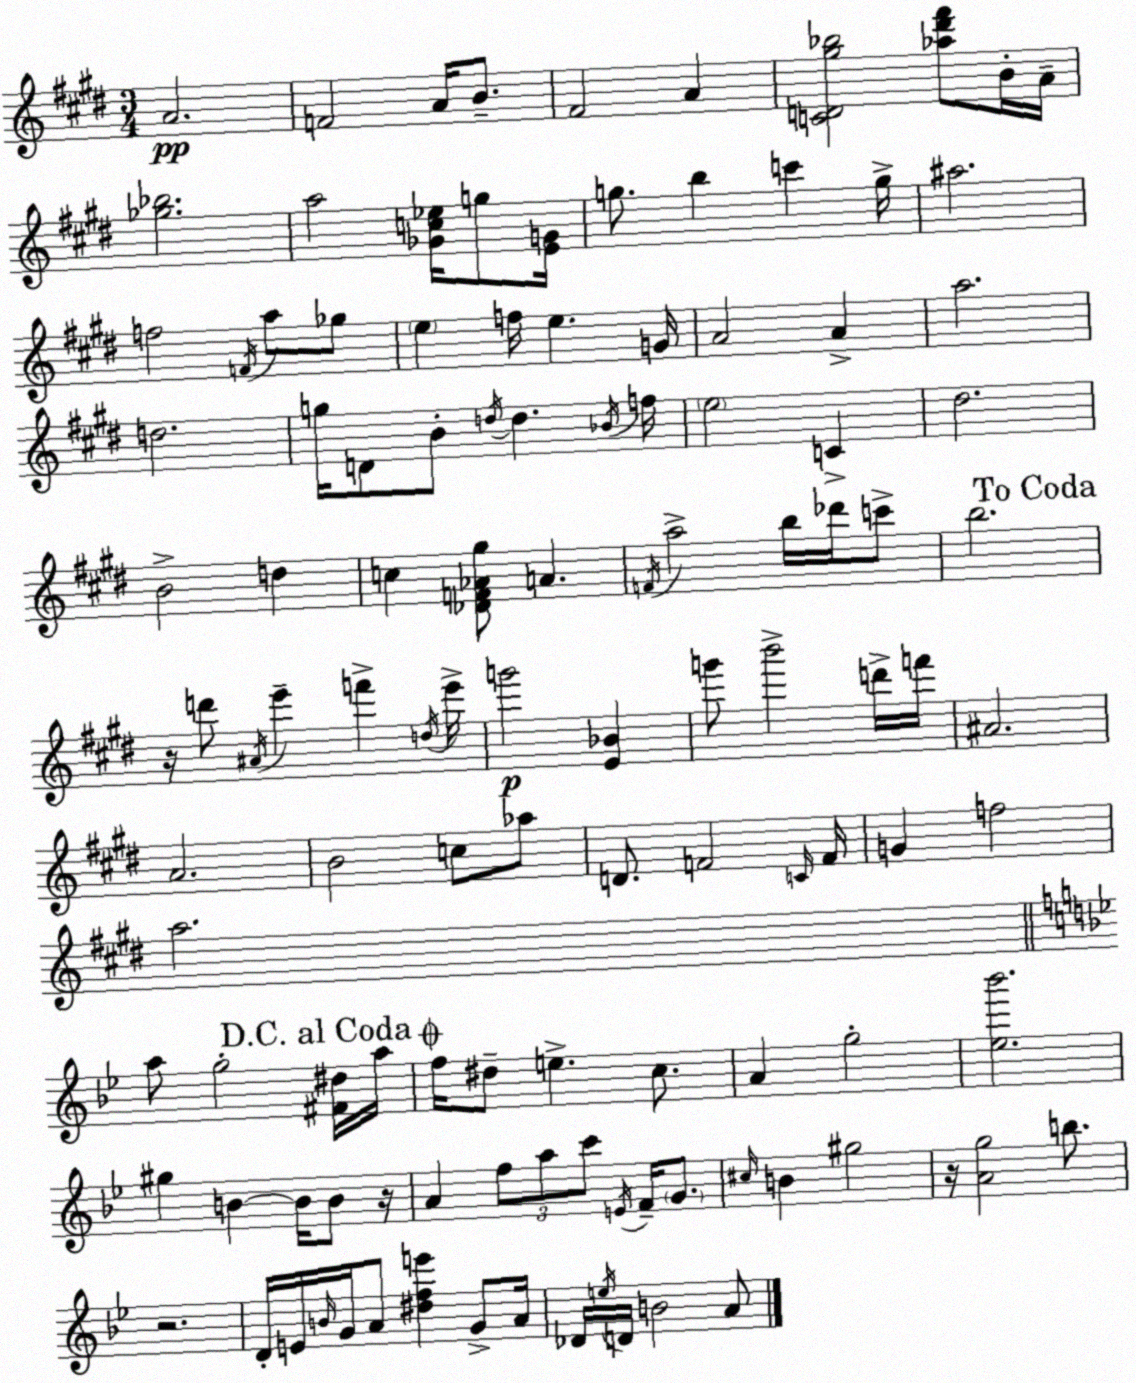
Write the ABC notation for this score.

X:1
T:
M:3/4
L:1/8
K:E
!pp!A6 | =F4 A/2 !tenuto!B3/2 | F4 A2 | [=C=Dg_b]4 [_a^d'f'] .=B/2 !tenuto!=A/2 |
[_g_b]6 | a4 [_G=c_e]/2 =g [=E=G]/2 | =g3/2 b2 =c'2 !accent!=g/2 | ^a6 |
=f4 {/=F/2} a _g | e2 =f/2 e3 =G/2 | A4 !accent!A2 | a6 |
=d6 | =g/2 =D .B {/=d/2} =d3 {/_B/2} =f/2 | e4 !accent!=C2 | d6 |
!accent!B4 =d2 | =c2 [_D=F_Ag] =A3 | {/=F/2} !accent!a4 b/2 _d'/2 !accent!=c' | b6 "^To Coda"|
z/2 =d' {/^A/2} !tenuto!e'2 !accent!=f'2 {/=d/2} !accent!e'/2 | !p!=g'4 [E_B]2 | =g' !accent!b'4 !accent!=d'/2 =f'/2 | ^A6 |
A6 | B4 =c _a | =D3/2 =F4 {=C/2} =F/2 | =G2 =f4 |
a6 ||
K:Bb
a .g4 [^F^d]/2 a/2 "^D.C. al Coda"| !coda!f/2 !tenuto!^d !accent!=e3 c3/2 | A2 .g4 | [eb']6 |
^g2 =B2- =B/2 =B z/2 | A2 (3f a c' {/=E/2} !tenuto!F/2 G3/2 | {^c/2} =B2 ^g4 | z/2 [Ag]4 =b3/2 |
z6 | .D/2 =E/2 {=B/2} G/2 A [^df=e']2 !accent!G A/2 | _D/2 {/=e/2} =D/2 =B4 A |]